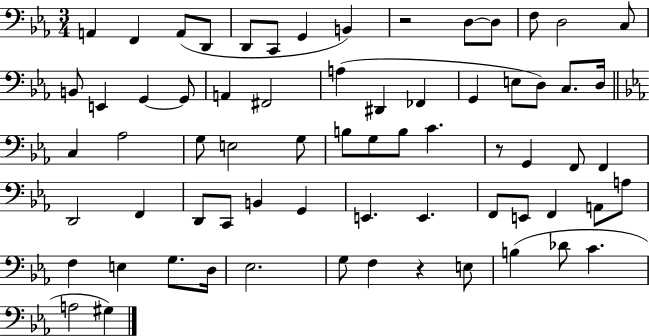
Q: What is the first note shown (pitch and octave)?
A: A2